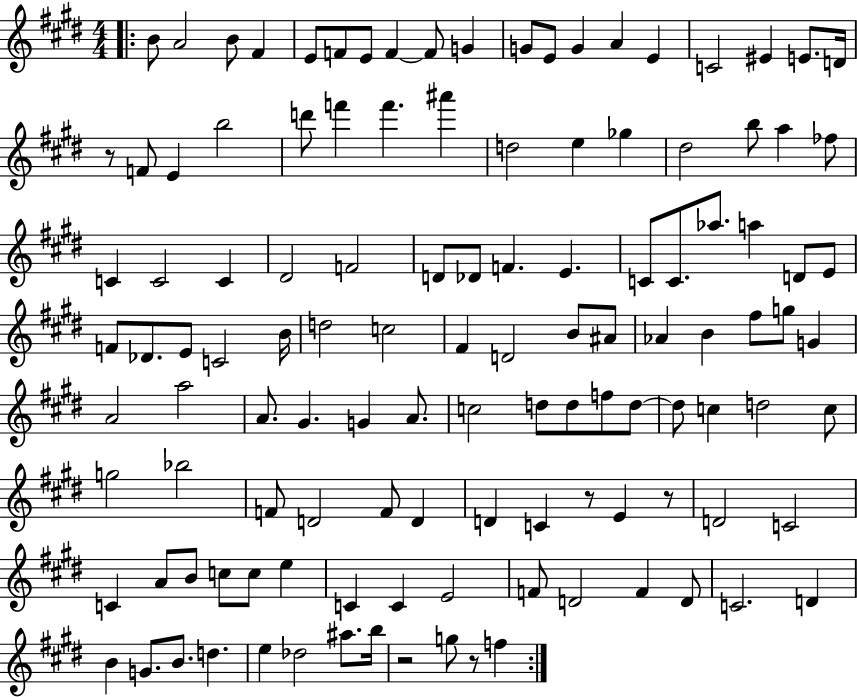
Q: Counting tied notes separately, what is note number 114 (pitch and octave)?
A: G5